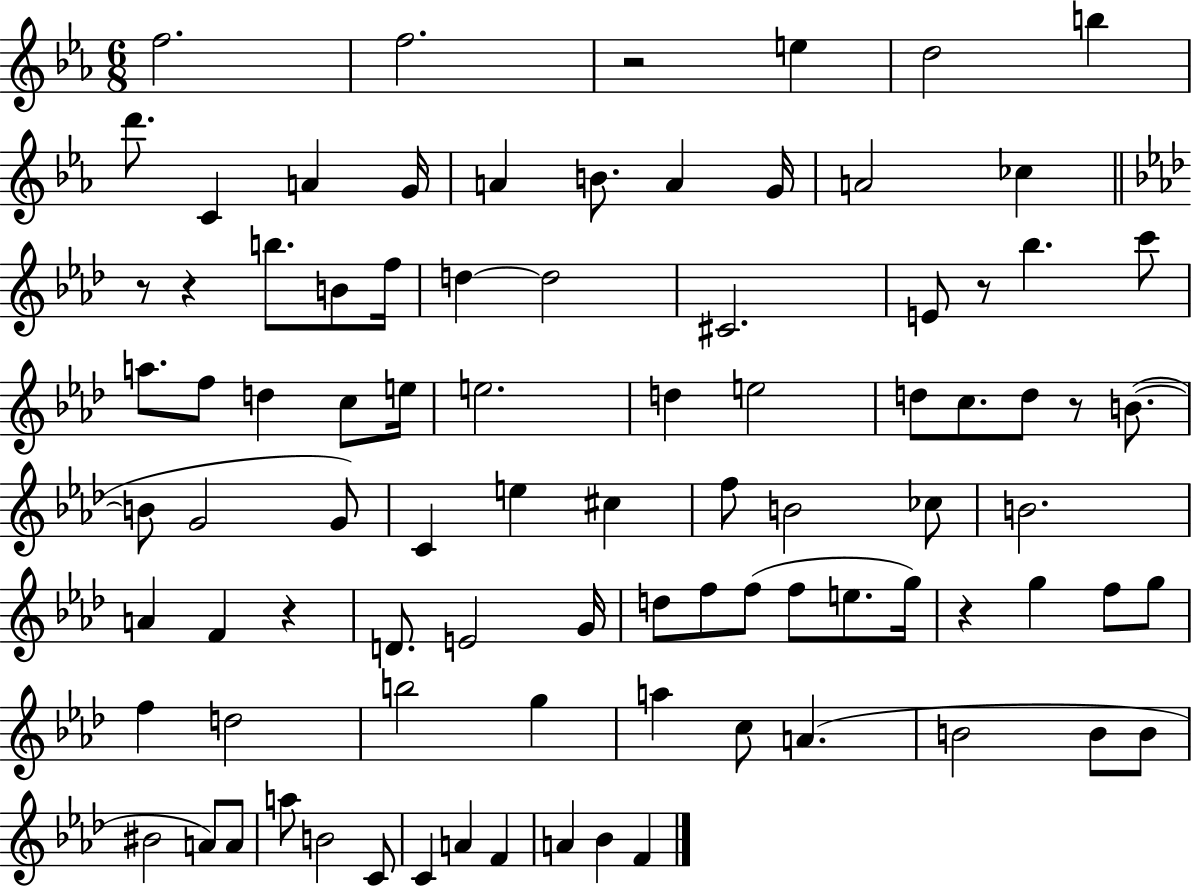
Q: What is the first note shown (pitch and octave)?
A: F5